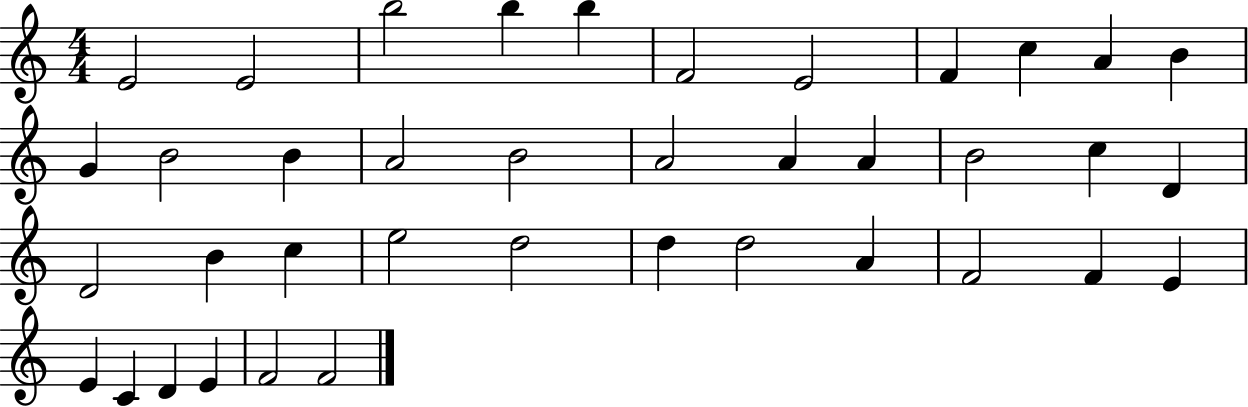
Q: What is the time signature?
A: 4/4